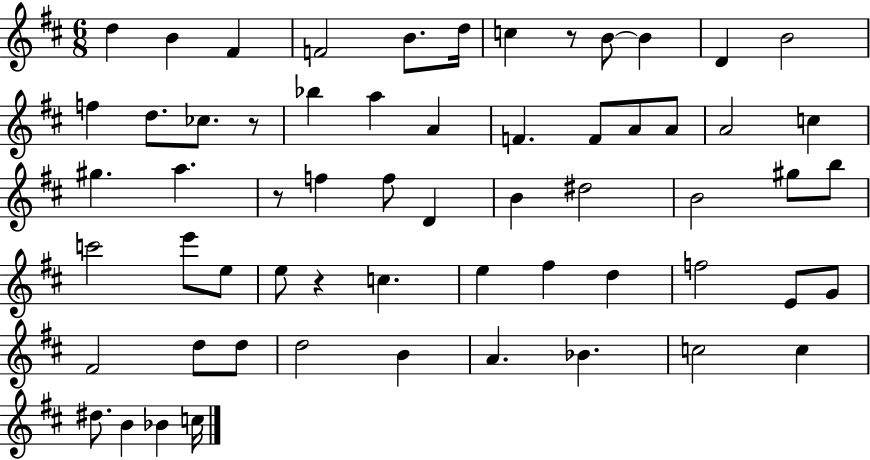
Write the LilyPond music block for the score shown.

{
  \clef treble
  \numericTimeSignature
  \time 6/8
  \key d \major
  d''4 b'4 fis'4 | f'2 b'8. d''16 | c''4 r8 b'8~ b'4 | d'4 b'2 | \break f''4 d''8. ces''8. r8 | bes''4 a''4 a'4 | f'4. f'8 a'8 a'8 | a'2 c''4 | \break gis''4. a''4. | r8 f''4 f''8 d'4 | b'4 dis''2 | b'2 gis''8 b''8 | \break c'''2 e'''8 e''8 | e''8 r4 c''4. | e''4 fis''4 d''4 | f''2 e'8 g'8 | \break fis'2 d''8 d''8 | d''2 b'4 | a'4. bes'4. | c''2 c''4 | \break dis''8. b'4 bes'4 c''16 | \bar "|."
}